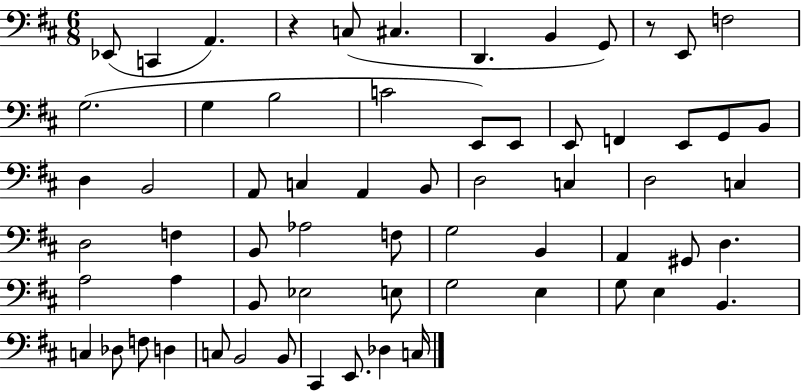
Eb2/e C2/q A2/q. R/q C3/e C#3/q. D2/q. B2/q G2/e R/e E2/e F3/h G3/h. G3/q B3/h C4/h E2/e E2/e E2/e F2/q E2/e G2/e B2/e D3/q B2/h A2/e C3/q A2/q B2/e D3/h C3/q D3/h C3/q D3/h F3/q B2/e Ab3/h F3/e G3/h B2/q A2/q G#2/e D3/q. A3/h A3/q B2/e Eb3/h E3/e G3/h E3/q G3/e E3/q B2/q. C3/q Db3/e F3/e D3/q C3/e B2/h B2/e C#2/q E2/e. Db3/q C3/s